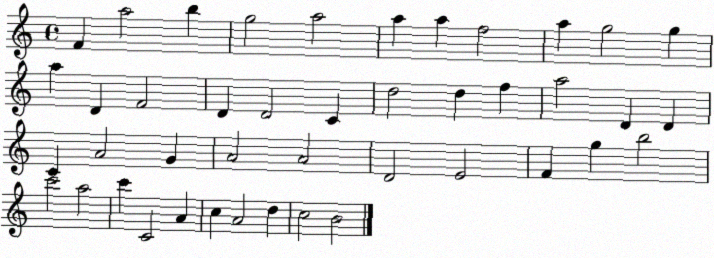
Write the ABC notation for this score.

X:1
T:
M:C
L:1/8
K:C
F2 a4 b2 | g4 a4 | a2 a2 f4 | a2 g4 g2 |
a2 D2 F4 | D2 D4 C2 | d4 d2 f2 | a4 D2 D2 |
C2 A4 G2 | A4 A4 | D4 E4 | F2 g2 b4 |
c'4 a4 | c'2 C4 A2 | c2 A4 d2 | c4 B4 |]